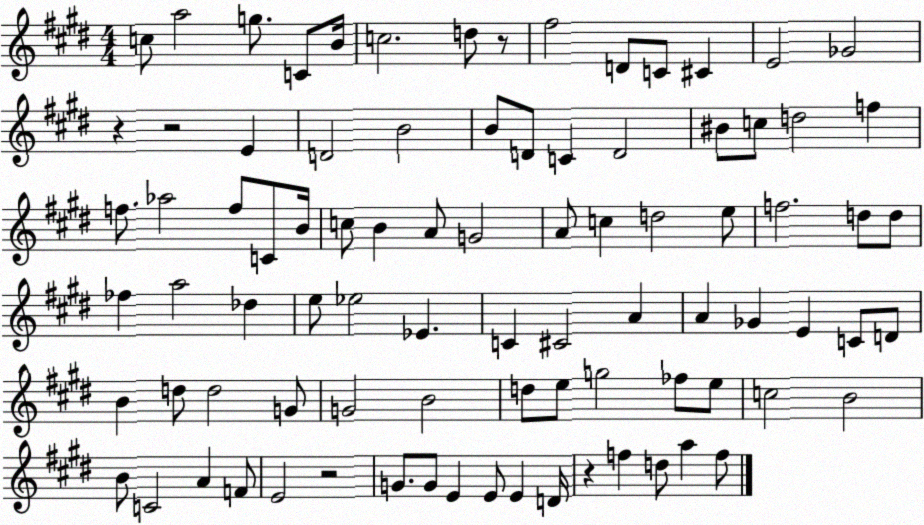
X:1
T:
M:4/4
L:1/8
K:E
=c a4 =g3/2 =C B/2 | =c6 =d z | f4 =D =C ^C2 | E4 _G4 |
z2 z4 E2 | =D4 B4 | B =D =C2 =D4 | ^B =c =d4 =f2 |
=f3/2 _a4 =f =C B/2 | =c B2 A =G4 | A =c2 =d4 e | =f6 =d =d |
_f2 a4 _d2 | e _e4 _E3 | =C2 ^C4 A2 | A2 _G2 E2 =C =D |
B2 =d =d4 =G | =G4 B4 | =d e =g4 _f e | =c4 B4 |
B =C4 A2 =F | E4 z4 | =G3/2 =G E2 E E2 =D/2 | z2 =f2 =d a2 =f |]